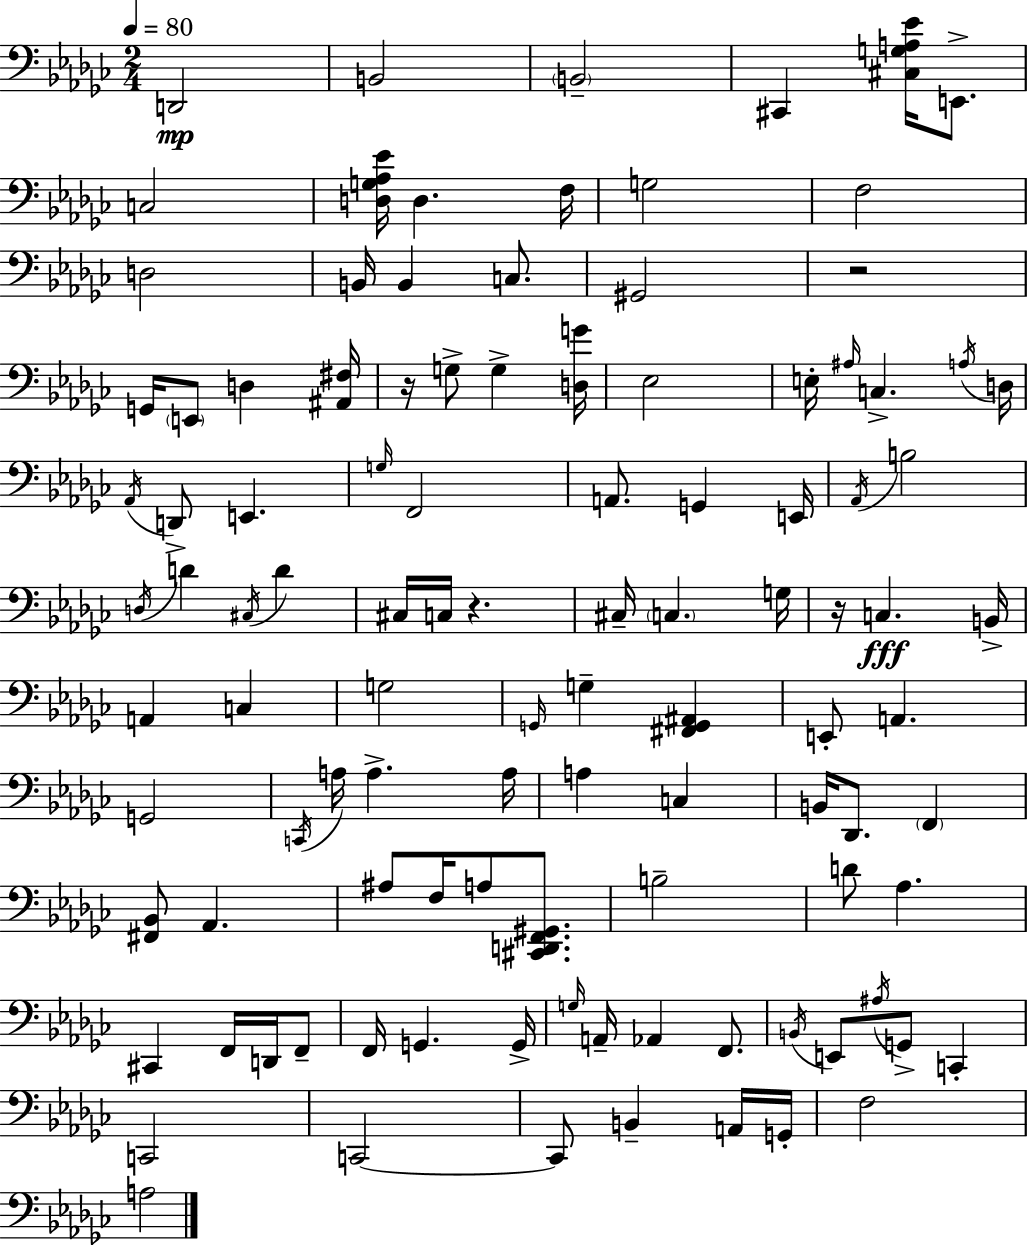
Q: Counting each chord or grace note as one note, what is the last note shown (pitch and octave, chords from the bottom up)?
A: A3